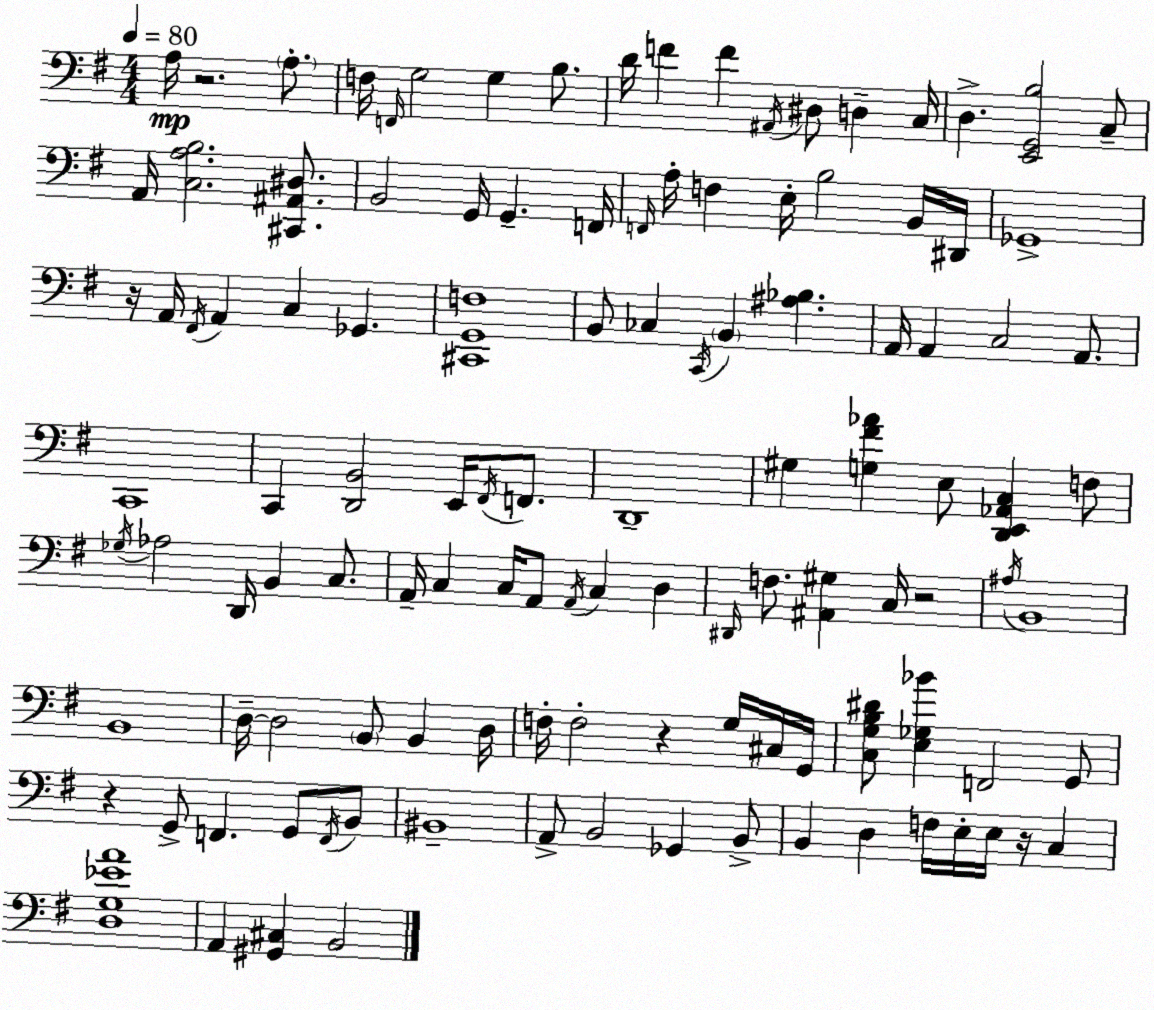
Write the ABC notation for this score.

X:1
T:
M:4/4
L:1/8
Q:1/4=80
K:Em clef=bass
!mp!A,/2 z6 .A,3/2 | =F,/2 {=F,,/2} G,4 G,2 B,3/2 | D/2 =F2 =F2 {/^A,,/2} ^D, !tenuto!=D,2 C,/2 | !accent!D,3 [E,,G,,B,]4 !tenuto!C, |
A,,/2 [C,A,B,]6 [^C,,^A,,^D,]3/2 | B,,4 G,,/2 !tenuto!G,,3 =F,,/2 | {=F,,/2} .A,/2 =F,2 .E,/2 B,4 B,,/2 ^D,,/2 | !accent!_G,,8 |
z/2 A,,/2 {/F,,/2} A,,2 C,2 _G,,3 | [^C,,G,,=F,]8 | B,, _C,2 {/=C,,/2} B,,2 [^A,_B,]3 | A,,/2 A,,2 C,4 A,,3/2 |
C,,8 | C,,2 [D,,B,,]4 E,,/2 {/F,,/2} =F,,3/2 | !tenuto!D,,8 | ^G,2 [=G,F_A]2 E, [D,,E,,_A,,C,]2 =F, |
{/_G,/2} _A,4 D,,/2 B,,2 C,3/2 | !tenuto!A,,/2 C,2 C,/2 A,, {/A,,/2} C,2 D,2 | {^D,,/2} =F,3/2 [^A,,^G,]2 C,/2 z4 | {/^A,/2} B,,8 |
B,,8 | !tenuto!D,/2- D,4 B,, B,,2 D,/2 | .=F,/2 .=F,4 z2 G,/2 ^C,/2 G,,/2 | [C,G,B,^D] [E,_G,_B]2 =F,,4 =G,, |
z2 !accent!G,, =F,,3 G,, {/=F,,/2} B,, | !tenuto!^B,,8 | !accent!A,, B,,4 _G,,2 !accent!B,, | B,,2 D,2 =F,/2 .E,/2 E,/2 z/2 C,2 |
[D,G,_EA]8 | A,,2 [^G,,^C,]2 B,,4 |]